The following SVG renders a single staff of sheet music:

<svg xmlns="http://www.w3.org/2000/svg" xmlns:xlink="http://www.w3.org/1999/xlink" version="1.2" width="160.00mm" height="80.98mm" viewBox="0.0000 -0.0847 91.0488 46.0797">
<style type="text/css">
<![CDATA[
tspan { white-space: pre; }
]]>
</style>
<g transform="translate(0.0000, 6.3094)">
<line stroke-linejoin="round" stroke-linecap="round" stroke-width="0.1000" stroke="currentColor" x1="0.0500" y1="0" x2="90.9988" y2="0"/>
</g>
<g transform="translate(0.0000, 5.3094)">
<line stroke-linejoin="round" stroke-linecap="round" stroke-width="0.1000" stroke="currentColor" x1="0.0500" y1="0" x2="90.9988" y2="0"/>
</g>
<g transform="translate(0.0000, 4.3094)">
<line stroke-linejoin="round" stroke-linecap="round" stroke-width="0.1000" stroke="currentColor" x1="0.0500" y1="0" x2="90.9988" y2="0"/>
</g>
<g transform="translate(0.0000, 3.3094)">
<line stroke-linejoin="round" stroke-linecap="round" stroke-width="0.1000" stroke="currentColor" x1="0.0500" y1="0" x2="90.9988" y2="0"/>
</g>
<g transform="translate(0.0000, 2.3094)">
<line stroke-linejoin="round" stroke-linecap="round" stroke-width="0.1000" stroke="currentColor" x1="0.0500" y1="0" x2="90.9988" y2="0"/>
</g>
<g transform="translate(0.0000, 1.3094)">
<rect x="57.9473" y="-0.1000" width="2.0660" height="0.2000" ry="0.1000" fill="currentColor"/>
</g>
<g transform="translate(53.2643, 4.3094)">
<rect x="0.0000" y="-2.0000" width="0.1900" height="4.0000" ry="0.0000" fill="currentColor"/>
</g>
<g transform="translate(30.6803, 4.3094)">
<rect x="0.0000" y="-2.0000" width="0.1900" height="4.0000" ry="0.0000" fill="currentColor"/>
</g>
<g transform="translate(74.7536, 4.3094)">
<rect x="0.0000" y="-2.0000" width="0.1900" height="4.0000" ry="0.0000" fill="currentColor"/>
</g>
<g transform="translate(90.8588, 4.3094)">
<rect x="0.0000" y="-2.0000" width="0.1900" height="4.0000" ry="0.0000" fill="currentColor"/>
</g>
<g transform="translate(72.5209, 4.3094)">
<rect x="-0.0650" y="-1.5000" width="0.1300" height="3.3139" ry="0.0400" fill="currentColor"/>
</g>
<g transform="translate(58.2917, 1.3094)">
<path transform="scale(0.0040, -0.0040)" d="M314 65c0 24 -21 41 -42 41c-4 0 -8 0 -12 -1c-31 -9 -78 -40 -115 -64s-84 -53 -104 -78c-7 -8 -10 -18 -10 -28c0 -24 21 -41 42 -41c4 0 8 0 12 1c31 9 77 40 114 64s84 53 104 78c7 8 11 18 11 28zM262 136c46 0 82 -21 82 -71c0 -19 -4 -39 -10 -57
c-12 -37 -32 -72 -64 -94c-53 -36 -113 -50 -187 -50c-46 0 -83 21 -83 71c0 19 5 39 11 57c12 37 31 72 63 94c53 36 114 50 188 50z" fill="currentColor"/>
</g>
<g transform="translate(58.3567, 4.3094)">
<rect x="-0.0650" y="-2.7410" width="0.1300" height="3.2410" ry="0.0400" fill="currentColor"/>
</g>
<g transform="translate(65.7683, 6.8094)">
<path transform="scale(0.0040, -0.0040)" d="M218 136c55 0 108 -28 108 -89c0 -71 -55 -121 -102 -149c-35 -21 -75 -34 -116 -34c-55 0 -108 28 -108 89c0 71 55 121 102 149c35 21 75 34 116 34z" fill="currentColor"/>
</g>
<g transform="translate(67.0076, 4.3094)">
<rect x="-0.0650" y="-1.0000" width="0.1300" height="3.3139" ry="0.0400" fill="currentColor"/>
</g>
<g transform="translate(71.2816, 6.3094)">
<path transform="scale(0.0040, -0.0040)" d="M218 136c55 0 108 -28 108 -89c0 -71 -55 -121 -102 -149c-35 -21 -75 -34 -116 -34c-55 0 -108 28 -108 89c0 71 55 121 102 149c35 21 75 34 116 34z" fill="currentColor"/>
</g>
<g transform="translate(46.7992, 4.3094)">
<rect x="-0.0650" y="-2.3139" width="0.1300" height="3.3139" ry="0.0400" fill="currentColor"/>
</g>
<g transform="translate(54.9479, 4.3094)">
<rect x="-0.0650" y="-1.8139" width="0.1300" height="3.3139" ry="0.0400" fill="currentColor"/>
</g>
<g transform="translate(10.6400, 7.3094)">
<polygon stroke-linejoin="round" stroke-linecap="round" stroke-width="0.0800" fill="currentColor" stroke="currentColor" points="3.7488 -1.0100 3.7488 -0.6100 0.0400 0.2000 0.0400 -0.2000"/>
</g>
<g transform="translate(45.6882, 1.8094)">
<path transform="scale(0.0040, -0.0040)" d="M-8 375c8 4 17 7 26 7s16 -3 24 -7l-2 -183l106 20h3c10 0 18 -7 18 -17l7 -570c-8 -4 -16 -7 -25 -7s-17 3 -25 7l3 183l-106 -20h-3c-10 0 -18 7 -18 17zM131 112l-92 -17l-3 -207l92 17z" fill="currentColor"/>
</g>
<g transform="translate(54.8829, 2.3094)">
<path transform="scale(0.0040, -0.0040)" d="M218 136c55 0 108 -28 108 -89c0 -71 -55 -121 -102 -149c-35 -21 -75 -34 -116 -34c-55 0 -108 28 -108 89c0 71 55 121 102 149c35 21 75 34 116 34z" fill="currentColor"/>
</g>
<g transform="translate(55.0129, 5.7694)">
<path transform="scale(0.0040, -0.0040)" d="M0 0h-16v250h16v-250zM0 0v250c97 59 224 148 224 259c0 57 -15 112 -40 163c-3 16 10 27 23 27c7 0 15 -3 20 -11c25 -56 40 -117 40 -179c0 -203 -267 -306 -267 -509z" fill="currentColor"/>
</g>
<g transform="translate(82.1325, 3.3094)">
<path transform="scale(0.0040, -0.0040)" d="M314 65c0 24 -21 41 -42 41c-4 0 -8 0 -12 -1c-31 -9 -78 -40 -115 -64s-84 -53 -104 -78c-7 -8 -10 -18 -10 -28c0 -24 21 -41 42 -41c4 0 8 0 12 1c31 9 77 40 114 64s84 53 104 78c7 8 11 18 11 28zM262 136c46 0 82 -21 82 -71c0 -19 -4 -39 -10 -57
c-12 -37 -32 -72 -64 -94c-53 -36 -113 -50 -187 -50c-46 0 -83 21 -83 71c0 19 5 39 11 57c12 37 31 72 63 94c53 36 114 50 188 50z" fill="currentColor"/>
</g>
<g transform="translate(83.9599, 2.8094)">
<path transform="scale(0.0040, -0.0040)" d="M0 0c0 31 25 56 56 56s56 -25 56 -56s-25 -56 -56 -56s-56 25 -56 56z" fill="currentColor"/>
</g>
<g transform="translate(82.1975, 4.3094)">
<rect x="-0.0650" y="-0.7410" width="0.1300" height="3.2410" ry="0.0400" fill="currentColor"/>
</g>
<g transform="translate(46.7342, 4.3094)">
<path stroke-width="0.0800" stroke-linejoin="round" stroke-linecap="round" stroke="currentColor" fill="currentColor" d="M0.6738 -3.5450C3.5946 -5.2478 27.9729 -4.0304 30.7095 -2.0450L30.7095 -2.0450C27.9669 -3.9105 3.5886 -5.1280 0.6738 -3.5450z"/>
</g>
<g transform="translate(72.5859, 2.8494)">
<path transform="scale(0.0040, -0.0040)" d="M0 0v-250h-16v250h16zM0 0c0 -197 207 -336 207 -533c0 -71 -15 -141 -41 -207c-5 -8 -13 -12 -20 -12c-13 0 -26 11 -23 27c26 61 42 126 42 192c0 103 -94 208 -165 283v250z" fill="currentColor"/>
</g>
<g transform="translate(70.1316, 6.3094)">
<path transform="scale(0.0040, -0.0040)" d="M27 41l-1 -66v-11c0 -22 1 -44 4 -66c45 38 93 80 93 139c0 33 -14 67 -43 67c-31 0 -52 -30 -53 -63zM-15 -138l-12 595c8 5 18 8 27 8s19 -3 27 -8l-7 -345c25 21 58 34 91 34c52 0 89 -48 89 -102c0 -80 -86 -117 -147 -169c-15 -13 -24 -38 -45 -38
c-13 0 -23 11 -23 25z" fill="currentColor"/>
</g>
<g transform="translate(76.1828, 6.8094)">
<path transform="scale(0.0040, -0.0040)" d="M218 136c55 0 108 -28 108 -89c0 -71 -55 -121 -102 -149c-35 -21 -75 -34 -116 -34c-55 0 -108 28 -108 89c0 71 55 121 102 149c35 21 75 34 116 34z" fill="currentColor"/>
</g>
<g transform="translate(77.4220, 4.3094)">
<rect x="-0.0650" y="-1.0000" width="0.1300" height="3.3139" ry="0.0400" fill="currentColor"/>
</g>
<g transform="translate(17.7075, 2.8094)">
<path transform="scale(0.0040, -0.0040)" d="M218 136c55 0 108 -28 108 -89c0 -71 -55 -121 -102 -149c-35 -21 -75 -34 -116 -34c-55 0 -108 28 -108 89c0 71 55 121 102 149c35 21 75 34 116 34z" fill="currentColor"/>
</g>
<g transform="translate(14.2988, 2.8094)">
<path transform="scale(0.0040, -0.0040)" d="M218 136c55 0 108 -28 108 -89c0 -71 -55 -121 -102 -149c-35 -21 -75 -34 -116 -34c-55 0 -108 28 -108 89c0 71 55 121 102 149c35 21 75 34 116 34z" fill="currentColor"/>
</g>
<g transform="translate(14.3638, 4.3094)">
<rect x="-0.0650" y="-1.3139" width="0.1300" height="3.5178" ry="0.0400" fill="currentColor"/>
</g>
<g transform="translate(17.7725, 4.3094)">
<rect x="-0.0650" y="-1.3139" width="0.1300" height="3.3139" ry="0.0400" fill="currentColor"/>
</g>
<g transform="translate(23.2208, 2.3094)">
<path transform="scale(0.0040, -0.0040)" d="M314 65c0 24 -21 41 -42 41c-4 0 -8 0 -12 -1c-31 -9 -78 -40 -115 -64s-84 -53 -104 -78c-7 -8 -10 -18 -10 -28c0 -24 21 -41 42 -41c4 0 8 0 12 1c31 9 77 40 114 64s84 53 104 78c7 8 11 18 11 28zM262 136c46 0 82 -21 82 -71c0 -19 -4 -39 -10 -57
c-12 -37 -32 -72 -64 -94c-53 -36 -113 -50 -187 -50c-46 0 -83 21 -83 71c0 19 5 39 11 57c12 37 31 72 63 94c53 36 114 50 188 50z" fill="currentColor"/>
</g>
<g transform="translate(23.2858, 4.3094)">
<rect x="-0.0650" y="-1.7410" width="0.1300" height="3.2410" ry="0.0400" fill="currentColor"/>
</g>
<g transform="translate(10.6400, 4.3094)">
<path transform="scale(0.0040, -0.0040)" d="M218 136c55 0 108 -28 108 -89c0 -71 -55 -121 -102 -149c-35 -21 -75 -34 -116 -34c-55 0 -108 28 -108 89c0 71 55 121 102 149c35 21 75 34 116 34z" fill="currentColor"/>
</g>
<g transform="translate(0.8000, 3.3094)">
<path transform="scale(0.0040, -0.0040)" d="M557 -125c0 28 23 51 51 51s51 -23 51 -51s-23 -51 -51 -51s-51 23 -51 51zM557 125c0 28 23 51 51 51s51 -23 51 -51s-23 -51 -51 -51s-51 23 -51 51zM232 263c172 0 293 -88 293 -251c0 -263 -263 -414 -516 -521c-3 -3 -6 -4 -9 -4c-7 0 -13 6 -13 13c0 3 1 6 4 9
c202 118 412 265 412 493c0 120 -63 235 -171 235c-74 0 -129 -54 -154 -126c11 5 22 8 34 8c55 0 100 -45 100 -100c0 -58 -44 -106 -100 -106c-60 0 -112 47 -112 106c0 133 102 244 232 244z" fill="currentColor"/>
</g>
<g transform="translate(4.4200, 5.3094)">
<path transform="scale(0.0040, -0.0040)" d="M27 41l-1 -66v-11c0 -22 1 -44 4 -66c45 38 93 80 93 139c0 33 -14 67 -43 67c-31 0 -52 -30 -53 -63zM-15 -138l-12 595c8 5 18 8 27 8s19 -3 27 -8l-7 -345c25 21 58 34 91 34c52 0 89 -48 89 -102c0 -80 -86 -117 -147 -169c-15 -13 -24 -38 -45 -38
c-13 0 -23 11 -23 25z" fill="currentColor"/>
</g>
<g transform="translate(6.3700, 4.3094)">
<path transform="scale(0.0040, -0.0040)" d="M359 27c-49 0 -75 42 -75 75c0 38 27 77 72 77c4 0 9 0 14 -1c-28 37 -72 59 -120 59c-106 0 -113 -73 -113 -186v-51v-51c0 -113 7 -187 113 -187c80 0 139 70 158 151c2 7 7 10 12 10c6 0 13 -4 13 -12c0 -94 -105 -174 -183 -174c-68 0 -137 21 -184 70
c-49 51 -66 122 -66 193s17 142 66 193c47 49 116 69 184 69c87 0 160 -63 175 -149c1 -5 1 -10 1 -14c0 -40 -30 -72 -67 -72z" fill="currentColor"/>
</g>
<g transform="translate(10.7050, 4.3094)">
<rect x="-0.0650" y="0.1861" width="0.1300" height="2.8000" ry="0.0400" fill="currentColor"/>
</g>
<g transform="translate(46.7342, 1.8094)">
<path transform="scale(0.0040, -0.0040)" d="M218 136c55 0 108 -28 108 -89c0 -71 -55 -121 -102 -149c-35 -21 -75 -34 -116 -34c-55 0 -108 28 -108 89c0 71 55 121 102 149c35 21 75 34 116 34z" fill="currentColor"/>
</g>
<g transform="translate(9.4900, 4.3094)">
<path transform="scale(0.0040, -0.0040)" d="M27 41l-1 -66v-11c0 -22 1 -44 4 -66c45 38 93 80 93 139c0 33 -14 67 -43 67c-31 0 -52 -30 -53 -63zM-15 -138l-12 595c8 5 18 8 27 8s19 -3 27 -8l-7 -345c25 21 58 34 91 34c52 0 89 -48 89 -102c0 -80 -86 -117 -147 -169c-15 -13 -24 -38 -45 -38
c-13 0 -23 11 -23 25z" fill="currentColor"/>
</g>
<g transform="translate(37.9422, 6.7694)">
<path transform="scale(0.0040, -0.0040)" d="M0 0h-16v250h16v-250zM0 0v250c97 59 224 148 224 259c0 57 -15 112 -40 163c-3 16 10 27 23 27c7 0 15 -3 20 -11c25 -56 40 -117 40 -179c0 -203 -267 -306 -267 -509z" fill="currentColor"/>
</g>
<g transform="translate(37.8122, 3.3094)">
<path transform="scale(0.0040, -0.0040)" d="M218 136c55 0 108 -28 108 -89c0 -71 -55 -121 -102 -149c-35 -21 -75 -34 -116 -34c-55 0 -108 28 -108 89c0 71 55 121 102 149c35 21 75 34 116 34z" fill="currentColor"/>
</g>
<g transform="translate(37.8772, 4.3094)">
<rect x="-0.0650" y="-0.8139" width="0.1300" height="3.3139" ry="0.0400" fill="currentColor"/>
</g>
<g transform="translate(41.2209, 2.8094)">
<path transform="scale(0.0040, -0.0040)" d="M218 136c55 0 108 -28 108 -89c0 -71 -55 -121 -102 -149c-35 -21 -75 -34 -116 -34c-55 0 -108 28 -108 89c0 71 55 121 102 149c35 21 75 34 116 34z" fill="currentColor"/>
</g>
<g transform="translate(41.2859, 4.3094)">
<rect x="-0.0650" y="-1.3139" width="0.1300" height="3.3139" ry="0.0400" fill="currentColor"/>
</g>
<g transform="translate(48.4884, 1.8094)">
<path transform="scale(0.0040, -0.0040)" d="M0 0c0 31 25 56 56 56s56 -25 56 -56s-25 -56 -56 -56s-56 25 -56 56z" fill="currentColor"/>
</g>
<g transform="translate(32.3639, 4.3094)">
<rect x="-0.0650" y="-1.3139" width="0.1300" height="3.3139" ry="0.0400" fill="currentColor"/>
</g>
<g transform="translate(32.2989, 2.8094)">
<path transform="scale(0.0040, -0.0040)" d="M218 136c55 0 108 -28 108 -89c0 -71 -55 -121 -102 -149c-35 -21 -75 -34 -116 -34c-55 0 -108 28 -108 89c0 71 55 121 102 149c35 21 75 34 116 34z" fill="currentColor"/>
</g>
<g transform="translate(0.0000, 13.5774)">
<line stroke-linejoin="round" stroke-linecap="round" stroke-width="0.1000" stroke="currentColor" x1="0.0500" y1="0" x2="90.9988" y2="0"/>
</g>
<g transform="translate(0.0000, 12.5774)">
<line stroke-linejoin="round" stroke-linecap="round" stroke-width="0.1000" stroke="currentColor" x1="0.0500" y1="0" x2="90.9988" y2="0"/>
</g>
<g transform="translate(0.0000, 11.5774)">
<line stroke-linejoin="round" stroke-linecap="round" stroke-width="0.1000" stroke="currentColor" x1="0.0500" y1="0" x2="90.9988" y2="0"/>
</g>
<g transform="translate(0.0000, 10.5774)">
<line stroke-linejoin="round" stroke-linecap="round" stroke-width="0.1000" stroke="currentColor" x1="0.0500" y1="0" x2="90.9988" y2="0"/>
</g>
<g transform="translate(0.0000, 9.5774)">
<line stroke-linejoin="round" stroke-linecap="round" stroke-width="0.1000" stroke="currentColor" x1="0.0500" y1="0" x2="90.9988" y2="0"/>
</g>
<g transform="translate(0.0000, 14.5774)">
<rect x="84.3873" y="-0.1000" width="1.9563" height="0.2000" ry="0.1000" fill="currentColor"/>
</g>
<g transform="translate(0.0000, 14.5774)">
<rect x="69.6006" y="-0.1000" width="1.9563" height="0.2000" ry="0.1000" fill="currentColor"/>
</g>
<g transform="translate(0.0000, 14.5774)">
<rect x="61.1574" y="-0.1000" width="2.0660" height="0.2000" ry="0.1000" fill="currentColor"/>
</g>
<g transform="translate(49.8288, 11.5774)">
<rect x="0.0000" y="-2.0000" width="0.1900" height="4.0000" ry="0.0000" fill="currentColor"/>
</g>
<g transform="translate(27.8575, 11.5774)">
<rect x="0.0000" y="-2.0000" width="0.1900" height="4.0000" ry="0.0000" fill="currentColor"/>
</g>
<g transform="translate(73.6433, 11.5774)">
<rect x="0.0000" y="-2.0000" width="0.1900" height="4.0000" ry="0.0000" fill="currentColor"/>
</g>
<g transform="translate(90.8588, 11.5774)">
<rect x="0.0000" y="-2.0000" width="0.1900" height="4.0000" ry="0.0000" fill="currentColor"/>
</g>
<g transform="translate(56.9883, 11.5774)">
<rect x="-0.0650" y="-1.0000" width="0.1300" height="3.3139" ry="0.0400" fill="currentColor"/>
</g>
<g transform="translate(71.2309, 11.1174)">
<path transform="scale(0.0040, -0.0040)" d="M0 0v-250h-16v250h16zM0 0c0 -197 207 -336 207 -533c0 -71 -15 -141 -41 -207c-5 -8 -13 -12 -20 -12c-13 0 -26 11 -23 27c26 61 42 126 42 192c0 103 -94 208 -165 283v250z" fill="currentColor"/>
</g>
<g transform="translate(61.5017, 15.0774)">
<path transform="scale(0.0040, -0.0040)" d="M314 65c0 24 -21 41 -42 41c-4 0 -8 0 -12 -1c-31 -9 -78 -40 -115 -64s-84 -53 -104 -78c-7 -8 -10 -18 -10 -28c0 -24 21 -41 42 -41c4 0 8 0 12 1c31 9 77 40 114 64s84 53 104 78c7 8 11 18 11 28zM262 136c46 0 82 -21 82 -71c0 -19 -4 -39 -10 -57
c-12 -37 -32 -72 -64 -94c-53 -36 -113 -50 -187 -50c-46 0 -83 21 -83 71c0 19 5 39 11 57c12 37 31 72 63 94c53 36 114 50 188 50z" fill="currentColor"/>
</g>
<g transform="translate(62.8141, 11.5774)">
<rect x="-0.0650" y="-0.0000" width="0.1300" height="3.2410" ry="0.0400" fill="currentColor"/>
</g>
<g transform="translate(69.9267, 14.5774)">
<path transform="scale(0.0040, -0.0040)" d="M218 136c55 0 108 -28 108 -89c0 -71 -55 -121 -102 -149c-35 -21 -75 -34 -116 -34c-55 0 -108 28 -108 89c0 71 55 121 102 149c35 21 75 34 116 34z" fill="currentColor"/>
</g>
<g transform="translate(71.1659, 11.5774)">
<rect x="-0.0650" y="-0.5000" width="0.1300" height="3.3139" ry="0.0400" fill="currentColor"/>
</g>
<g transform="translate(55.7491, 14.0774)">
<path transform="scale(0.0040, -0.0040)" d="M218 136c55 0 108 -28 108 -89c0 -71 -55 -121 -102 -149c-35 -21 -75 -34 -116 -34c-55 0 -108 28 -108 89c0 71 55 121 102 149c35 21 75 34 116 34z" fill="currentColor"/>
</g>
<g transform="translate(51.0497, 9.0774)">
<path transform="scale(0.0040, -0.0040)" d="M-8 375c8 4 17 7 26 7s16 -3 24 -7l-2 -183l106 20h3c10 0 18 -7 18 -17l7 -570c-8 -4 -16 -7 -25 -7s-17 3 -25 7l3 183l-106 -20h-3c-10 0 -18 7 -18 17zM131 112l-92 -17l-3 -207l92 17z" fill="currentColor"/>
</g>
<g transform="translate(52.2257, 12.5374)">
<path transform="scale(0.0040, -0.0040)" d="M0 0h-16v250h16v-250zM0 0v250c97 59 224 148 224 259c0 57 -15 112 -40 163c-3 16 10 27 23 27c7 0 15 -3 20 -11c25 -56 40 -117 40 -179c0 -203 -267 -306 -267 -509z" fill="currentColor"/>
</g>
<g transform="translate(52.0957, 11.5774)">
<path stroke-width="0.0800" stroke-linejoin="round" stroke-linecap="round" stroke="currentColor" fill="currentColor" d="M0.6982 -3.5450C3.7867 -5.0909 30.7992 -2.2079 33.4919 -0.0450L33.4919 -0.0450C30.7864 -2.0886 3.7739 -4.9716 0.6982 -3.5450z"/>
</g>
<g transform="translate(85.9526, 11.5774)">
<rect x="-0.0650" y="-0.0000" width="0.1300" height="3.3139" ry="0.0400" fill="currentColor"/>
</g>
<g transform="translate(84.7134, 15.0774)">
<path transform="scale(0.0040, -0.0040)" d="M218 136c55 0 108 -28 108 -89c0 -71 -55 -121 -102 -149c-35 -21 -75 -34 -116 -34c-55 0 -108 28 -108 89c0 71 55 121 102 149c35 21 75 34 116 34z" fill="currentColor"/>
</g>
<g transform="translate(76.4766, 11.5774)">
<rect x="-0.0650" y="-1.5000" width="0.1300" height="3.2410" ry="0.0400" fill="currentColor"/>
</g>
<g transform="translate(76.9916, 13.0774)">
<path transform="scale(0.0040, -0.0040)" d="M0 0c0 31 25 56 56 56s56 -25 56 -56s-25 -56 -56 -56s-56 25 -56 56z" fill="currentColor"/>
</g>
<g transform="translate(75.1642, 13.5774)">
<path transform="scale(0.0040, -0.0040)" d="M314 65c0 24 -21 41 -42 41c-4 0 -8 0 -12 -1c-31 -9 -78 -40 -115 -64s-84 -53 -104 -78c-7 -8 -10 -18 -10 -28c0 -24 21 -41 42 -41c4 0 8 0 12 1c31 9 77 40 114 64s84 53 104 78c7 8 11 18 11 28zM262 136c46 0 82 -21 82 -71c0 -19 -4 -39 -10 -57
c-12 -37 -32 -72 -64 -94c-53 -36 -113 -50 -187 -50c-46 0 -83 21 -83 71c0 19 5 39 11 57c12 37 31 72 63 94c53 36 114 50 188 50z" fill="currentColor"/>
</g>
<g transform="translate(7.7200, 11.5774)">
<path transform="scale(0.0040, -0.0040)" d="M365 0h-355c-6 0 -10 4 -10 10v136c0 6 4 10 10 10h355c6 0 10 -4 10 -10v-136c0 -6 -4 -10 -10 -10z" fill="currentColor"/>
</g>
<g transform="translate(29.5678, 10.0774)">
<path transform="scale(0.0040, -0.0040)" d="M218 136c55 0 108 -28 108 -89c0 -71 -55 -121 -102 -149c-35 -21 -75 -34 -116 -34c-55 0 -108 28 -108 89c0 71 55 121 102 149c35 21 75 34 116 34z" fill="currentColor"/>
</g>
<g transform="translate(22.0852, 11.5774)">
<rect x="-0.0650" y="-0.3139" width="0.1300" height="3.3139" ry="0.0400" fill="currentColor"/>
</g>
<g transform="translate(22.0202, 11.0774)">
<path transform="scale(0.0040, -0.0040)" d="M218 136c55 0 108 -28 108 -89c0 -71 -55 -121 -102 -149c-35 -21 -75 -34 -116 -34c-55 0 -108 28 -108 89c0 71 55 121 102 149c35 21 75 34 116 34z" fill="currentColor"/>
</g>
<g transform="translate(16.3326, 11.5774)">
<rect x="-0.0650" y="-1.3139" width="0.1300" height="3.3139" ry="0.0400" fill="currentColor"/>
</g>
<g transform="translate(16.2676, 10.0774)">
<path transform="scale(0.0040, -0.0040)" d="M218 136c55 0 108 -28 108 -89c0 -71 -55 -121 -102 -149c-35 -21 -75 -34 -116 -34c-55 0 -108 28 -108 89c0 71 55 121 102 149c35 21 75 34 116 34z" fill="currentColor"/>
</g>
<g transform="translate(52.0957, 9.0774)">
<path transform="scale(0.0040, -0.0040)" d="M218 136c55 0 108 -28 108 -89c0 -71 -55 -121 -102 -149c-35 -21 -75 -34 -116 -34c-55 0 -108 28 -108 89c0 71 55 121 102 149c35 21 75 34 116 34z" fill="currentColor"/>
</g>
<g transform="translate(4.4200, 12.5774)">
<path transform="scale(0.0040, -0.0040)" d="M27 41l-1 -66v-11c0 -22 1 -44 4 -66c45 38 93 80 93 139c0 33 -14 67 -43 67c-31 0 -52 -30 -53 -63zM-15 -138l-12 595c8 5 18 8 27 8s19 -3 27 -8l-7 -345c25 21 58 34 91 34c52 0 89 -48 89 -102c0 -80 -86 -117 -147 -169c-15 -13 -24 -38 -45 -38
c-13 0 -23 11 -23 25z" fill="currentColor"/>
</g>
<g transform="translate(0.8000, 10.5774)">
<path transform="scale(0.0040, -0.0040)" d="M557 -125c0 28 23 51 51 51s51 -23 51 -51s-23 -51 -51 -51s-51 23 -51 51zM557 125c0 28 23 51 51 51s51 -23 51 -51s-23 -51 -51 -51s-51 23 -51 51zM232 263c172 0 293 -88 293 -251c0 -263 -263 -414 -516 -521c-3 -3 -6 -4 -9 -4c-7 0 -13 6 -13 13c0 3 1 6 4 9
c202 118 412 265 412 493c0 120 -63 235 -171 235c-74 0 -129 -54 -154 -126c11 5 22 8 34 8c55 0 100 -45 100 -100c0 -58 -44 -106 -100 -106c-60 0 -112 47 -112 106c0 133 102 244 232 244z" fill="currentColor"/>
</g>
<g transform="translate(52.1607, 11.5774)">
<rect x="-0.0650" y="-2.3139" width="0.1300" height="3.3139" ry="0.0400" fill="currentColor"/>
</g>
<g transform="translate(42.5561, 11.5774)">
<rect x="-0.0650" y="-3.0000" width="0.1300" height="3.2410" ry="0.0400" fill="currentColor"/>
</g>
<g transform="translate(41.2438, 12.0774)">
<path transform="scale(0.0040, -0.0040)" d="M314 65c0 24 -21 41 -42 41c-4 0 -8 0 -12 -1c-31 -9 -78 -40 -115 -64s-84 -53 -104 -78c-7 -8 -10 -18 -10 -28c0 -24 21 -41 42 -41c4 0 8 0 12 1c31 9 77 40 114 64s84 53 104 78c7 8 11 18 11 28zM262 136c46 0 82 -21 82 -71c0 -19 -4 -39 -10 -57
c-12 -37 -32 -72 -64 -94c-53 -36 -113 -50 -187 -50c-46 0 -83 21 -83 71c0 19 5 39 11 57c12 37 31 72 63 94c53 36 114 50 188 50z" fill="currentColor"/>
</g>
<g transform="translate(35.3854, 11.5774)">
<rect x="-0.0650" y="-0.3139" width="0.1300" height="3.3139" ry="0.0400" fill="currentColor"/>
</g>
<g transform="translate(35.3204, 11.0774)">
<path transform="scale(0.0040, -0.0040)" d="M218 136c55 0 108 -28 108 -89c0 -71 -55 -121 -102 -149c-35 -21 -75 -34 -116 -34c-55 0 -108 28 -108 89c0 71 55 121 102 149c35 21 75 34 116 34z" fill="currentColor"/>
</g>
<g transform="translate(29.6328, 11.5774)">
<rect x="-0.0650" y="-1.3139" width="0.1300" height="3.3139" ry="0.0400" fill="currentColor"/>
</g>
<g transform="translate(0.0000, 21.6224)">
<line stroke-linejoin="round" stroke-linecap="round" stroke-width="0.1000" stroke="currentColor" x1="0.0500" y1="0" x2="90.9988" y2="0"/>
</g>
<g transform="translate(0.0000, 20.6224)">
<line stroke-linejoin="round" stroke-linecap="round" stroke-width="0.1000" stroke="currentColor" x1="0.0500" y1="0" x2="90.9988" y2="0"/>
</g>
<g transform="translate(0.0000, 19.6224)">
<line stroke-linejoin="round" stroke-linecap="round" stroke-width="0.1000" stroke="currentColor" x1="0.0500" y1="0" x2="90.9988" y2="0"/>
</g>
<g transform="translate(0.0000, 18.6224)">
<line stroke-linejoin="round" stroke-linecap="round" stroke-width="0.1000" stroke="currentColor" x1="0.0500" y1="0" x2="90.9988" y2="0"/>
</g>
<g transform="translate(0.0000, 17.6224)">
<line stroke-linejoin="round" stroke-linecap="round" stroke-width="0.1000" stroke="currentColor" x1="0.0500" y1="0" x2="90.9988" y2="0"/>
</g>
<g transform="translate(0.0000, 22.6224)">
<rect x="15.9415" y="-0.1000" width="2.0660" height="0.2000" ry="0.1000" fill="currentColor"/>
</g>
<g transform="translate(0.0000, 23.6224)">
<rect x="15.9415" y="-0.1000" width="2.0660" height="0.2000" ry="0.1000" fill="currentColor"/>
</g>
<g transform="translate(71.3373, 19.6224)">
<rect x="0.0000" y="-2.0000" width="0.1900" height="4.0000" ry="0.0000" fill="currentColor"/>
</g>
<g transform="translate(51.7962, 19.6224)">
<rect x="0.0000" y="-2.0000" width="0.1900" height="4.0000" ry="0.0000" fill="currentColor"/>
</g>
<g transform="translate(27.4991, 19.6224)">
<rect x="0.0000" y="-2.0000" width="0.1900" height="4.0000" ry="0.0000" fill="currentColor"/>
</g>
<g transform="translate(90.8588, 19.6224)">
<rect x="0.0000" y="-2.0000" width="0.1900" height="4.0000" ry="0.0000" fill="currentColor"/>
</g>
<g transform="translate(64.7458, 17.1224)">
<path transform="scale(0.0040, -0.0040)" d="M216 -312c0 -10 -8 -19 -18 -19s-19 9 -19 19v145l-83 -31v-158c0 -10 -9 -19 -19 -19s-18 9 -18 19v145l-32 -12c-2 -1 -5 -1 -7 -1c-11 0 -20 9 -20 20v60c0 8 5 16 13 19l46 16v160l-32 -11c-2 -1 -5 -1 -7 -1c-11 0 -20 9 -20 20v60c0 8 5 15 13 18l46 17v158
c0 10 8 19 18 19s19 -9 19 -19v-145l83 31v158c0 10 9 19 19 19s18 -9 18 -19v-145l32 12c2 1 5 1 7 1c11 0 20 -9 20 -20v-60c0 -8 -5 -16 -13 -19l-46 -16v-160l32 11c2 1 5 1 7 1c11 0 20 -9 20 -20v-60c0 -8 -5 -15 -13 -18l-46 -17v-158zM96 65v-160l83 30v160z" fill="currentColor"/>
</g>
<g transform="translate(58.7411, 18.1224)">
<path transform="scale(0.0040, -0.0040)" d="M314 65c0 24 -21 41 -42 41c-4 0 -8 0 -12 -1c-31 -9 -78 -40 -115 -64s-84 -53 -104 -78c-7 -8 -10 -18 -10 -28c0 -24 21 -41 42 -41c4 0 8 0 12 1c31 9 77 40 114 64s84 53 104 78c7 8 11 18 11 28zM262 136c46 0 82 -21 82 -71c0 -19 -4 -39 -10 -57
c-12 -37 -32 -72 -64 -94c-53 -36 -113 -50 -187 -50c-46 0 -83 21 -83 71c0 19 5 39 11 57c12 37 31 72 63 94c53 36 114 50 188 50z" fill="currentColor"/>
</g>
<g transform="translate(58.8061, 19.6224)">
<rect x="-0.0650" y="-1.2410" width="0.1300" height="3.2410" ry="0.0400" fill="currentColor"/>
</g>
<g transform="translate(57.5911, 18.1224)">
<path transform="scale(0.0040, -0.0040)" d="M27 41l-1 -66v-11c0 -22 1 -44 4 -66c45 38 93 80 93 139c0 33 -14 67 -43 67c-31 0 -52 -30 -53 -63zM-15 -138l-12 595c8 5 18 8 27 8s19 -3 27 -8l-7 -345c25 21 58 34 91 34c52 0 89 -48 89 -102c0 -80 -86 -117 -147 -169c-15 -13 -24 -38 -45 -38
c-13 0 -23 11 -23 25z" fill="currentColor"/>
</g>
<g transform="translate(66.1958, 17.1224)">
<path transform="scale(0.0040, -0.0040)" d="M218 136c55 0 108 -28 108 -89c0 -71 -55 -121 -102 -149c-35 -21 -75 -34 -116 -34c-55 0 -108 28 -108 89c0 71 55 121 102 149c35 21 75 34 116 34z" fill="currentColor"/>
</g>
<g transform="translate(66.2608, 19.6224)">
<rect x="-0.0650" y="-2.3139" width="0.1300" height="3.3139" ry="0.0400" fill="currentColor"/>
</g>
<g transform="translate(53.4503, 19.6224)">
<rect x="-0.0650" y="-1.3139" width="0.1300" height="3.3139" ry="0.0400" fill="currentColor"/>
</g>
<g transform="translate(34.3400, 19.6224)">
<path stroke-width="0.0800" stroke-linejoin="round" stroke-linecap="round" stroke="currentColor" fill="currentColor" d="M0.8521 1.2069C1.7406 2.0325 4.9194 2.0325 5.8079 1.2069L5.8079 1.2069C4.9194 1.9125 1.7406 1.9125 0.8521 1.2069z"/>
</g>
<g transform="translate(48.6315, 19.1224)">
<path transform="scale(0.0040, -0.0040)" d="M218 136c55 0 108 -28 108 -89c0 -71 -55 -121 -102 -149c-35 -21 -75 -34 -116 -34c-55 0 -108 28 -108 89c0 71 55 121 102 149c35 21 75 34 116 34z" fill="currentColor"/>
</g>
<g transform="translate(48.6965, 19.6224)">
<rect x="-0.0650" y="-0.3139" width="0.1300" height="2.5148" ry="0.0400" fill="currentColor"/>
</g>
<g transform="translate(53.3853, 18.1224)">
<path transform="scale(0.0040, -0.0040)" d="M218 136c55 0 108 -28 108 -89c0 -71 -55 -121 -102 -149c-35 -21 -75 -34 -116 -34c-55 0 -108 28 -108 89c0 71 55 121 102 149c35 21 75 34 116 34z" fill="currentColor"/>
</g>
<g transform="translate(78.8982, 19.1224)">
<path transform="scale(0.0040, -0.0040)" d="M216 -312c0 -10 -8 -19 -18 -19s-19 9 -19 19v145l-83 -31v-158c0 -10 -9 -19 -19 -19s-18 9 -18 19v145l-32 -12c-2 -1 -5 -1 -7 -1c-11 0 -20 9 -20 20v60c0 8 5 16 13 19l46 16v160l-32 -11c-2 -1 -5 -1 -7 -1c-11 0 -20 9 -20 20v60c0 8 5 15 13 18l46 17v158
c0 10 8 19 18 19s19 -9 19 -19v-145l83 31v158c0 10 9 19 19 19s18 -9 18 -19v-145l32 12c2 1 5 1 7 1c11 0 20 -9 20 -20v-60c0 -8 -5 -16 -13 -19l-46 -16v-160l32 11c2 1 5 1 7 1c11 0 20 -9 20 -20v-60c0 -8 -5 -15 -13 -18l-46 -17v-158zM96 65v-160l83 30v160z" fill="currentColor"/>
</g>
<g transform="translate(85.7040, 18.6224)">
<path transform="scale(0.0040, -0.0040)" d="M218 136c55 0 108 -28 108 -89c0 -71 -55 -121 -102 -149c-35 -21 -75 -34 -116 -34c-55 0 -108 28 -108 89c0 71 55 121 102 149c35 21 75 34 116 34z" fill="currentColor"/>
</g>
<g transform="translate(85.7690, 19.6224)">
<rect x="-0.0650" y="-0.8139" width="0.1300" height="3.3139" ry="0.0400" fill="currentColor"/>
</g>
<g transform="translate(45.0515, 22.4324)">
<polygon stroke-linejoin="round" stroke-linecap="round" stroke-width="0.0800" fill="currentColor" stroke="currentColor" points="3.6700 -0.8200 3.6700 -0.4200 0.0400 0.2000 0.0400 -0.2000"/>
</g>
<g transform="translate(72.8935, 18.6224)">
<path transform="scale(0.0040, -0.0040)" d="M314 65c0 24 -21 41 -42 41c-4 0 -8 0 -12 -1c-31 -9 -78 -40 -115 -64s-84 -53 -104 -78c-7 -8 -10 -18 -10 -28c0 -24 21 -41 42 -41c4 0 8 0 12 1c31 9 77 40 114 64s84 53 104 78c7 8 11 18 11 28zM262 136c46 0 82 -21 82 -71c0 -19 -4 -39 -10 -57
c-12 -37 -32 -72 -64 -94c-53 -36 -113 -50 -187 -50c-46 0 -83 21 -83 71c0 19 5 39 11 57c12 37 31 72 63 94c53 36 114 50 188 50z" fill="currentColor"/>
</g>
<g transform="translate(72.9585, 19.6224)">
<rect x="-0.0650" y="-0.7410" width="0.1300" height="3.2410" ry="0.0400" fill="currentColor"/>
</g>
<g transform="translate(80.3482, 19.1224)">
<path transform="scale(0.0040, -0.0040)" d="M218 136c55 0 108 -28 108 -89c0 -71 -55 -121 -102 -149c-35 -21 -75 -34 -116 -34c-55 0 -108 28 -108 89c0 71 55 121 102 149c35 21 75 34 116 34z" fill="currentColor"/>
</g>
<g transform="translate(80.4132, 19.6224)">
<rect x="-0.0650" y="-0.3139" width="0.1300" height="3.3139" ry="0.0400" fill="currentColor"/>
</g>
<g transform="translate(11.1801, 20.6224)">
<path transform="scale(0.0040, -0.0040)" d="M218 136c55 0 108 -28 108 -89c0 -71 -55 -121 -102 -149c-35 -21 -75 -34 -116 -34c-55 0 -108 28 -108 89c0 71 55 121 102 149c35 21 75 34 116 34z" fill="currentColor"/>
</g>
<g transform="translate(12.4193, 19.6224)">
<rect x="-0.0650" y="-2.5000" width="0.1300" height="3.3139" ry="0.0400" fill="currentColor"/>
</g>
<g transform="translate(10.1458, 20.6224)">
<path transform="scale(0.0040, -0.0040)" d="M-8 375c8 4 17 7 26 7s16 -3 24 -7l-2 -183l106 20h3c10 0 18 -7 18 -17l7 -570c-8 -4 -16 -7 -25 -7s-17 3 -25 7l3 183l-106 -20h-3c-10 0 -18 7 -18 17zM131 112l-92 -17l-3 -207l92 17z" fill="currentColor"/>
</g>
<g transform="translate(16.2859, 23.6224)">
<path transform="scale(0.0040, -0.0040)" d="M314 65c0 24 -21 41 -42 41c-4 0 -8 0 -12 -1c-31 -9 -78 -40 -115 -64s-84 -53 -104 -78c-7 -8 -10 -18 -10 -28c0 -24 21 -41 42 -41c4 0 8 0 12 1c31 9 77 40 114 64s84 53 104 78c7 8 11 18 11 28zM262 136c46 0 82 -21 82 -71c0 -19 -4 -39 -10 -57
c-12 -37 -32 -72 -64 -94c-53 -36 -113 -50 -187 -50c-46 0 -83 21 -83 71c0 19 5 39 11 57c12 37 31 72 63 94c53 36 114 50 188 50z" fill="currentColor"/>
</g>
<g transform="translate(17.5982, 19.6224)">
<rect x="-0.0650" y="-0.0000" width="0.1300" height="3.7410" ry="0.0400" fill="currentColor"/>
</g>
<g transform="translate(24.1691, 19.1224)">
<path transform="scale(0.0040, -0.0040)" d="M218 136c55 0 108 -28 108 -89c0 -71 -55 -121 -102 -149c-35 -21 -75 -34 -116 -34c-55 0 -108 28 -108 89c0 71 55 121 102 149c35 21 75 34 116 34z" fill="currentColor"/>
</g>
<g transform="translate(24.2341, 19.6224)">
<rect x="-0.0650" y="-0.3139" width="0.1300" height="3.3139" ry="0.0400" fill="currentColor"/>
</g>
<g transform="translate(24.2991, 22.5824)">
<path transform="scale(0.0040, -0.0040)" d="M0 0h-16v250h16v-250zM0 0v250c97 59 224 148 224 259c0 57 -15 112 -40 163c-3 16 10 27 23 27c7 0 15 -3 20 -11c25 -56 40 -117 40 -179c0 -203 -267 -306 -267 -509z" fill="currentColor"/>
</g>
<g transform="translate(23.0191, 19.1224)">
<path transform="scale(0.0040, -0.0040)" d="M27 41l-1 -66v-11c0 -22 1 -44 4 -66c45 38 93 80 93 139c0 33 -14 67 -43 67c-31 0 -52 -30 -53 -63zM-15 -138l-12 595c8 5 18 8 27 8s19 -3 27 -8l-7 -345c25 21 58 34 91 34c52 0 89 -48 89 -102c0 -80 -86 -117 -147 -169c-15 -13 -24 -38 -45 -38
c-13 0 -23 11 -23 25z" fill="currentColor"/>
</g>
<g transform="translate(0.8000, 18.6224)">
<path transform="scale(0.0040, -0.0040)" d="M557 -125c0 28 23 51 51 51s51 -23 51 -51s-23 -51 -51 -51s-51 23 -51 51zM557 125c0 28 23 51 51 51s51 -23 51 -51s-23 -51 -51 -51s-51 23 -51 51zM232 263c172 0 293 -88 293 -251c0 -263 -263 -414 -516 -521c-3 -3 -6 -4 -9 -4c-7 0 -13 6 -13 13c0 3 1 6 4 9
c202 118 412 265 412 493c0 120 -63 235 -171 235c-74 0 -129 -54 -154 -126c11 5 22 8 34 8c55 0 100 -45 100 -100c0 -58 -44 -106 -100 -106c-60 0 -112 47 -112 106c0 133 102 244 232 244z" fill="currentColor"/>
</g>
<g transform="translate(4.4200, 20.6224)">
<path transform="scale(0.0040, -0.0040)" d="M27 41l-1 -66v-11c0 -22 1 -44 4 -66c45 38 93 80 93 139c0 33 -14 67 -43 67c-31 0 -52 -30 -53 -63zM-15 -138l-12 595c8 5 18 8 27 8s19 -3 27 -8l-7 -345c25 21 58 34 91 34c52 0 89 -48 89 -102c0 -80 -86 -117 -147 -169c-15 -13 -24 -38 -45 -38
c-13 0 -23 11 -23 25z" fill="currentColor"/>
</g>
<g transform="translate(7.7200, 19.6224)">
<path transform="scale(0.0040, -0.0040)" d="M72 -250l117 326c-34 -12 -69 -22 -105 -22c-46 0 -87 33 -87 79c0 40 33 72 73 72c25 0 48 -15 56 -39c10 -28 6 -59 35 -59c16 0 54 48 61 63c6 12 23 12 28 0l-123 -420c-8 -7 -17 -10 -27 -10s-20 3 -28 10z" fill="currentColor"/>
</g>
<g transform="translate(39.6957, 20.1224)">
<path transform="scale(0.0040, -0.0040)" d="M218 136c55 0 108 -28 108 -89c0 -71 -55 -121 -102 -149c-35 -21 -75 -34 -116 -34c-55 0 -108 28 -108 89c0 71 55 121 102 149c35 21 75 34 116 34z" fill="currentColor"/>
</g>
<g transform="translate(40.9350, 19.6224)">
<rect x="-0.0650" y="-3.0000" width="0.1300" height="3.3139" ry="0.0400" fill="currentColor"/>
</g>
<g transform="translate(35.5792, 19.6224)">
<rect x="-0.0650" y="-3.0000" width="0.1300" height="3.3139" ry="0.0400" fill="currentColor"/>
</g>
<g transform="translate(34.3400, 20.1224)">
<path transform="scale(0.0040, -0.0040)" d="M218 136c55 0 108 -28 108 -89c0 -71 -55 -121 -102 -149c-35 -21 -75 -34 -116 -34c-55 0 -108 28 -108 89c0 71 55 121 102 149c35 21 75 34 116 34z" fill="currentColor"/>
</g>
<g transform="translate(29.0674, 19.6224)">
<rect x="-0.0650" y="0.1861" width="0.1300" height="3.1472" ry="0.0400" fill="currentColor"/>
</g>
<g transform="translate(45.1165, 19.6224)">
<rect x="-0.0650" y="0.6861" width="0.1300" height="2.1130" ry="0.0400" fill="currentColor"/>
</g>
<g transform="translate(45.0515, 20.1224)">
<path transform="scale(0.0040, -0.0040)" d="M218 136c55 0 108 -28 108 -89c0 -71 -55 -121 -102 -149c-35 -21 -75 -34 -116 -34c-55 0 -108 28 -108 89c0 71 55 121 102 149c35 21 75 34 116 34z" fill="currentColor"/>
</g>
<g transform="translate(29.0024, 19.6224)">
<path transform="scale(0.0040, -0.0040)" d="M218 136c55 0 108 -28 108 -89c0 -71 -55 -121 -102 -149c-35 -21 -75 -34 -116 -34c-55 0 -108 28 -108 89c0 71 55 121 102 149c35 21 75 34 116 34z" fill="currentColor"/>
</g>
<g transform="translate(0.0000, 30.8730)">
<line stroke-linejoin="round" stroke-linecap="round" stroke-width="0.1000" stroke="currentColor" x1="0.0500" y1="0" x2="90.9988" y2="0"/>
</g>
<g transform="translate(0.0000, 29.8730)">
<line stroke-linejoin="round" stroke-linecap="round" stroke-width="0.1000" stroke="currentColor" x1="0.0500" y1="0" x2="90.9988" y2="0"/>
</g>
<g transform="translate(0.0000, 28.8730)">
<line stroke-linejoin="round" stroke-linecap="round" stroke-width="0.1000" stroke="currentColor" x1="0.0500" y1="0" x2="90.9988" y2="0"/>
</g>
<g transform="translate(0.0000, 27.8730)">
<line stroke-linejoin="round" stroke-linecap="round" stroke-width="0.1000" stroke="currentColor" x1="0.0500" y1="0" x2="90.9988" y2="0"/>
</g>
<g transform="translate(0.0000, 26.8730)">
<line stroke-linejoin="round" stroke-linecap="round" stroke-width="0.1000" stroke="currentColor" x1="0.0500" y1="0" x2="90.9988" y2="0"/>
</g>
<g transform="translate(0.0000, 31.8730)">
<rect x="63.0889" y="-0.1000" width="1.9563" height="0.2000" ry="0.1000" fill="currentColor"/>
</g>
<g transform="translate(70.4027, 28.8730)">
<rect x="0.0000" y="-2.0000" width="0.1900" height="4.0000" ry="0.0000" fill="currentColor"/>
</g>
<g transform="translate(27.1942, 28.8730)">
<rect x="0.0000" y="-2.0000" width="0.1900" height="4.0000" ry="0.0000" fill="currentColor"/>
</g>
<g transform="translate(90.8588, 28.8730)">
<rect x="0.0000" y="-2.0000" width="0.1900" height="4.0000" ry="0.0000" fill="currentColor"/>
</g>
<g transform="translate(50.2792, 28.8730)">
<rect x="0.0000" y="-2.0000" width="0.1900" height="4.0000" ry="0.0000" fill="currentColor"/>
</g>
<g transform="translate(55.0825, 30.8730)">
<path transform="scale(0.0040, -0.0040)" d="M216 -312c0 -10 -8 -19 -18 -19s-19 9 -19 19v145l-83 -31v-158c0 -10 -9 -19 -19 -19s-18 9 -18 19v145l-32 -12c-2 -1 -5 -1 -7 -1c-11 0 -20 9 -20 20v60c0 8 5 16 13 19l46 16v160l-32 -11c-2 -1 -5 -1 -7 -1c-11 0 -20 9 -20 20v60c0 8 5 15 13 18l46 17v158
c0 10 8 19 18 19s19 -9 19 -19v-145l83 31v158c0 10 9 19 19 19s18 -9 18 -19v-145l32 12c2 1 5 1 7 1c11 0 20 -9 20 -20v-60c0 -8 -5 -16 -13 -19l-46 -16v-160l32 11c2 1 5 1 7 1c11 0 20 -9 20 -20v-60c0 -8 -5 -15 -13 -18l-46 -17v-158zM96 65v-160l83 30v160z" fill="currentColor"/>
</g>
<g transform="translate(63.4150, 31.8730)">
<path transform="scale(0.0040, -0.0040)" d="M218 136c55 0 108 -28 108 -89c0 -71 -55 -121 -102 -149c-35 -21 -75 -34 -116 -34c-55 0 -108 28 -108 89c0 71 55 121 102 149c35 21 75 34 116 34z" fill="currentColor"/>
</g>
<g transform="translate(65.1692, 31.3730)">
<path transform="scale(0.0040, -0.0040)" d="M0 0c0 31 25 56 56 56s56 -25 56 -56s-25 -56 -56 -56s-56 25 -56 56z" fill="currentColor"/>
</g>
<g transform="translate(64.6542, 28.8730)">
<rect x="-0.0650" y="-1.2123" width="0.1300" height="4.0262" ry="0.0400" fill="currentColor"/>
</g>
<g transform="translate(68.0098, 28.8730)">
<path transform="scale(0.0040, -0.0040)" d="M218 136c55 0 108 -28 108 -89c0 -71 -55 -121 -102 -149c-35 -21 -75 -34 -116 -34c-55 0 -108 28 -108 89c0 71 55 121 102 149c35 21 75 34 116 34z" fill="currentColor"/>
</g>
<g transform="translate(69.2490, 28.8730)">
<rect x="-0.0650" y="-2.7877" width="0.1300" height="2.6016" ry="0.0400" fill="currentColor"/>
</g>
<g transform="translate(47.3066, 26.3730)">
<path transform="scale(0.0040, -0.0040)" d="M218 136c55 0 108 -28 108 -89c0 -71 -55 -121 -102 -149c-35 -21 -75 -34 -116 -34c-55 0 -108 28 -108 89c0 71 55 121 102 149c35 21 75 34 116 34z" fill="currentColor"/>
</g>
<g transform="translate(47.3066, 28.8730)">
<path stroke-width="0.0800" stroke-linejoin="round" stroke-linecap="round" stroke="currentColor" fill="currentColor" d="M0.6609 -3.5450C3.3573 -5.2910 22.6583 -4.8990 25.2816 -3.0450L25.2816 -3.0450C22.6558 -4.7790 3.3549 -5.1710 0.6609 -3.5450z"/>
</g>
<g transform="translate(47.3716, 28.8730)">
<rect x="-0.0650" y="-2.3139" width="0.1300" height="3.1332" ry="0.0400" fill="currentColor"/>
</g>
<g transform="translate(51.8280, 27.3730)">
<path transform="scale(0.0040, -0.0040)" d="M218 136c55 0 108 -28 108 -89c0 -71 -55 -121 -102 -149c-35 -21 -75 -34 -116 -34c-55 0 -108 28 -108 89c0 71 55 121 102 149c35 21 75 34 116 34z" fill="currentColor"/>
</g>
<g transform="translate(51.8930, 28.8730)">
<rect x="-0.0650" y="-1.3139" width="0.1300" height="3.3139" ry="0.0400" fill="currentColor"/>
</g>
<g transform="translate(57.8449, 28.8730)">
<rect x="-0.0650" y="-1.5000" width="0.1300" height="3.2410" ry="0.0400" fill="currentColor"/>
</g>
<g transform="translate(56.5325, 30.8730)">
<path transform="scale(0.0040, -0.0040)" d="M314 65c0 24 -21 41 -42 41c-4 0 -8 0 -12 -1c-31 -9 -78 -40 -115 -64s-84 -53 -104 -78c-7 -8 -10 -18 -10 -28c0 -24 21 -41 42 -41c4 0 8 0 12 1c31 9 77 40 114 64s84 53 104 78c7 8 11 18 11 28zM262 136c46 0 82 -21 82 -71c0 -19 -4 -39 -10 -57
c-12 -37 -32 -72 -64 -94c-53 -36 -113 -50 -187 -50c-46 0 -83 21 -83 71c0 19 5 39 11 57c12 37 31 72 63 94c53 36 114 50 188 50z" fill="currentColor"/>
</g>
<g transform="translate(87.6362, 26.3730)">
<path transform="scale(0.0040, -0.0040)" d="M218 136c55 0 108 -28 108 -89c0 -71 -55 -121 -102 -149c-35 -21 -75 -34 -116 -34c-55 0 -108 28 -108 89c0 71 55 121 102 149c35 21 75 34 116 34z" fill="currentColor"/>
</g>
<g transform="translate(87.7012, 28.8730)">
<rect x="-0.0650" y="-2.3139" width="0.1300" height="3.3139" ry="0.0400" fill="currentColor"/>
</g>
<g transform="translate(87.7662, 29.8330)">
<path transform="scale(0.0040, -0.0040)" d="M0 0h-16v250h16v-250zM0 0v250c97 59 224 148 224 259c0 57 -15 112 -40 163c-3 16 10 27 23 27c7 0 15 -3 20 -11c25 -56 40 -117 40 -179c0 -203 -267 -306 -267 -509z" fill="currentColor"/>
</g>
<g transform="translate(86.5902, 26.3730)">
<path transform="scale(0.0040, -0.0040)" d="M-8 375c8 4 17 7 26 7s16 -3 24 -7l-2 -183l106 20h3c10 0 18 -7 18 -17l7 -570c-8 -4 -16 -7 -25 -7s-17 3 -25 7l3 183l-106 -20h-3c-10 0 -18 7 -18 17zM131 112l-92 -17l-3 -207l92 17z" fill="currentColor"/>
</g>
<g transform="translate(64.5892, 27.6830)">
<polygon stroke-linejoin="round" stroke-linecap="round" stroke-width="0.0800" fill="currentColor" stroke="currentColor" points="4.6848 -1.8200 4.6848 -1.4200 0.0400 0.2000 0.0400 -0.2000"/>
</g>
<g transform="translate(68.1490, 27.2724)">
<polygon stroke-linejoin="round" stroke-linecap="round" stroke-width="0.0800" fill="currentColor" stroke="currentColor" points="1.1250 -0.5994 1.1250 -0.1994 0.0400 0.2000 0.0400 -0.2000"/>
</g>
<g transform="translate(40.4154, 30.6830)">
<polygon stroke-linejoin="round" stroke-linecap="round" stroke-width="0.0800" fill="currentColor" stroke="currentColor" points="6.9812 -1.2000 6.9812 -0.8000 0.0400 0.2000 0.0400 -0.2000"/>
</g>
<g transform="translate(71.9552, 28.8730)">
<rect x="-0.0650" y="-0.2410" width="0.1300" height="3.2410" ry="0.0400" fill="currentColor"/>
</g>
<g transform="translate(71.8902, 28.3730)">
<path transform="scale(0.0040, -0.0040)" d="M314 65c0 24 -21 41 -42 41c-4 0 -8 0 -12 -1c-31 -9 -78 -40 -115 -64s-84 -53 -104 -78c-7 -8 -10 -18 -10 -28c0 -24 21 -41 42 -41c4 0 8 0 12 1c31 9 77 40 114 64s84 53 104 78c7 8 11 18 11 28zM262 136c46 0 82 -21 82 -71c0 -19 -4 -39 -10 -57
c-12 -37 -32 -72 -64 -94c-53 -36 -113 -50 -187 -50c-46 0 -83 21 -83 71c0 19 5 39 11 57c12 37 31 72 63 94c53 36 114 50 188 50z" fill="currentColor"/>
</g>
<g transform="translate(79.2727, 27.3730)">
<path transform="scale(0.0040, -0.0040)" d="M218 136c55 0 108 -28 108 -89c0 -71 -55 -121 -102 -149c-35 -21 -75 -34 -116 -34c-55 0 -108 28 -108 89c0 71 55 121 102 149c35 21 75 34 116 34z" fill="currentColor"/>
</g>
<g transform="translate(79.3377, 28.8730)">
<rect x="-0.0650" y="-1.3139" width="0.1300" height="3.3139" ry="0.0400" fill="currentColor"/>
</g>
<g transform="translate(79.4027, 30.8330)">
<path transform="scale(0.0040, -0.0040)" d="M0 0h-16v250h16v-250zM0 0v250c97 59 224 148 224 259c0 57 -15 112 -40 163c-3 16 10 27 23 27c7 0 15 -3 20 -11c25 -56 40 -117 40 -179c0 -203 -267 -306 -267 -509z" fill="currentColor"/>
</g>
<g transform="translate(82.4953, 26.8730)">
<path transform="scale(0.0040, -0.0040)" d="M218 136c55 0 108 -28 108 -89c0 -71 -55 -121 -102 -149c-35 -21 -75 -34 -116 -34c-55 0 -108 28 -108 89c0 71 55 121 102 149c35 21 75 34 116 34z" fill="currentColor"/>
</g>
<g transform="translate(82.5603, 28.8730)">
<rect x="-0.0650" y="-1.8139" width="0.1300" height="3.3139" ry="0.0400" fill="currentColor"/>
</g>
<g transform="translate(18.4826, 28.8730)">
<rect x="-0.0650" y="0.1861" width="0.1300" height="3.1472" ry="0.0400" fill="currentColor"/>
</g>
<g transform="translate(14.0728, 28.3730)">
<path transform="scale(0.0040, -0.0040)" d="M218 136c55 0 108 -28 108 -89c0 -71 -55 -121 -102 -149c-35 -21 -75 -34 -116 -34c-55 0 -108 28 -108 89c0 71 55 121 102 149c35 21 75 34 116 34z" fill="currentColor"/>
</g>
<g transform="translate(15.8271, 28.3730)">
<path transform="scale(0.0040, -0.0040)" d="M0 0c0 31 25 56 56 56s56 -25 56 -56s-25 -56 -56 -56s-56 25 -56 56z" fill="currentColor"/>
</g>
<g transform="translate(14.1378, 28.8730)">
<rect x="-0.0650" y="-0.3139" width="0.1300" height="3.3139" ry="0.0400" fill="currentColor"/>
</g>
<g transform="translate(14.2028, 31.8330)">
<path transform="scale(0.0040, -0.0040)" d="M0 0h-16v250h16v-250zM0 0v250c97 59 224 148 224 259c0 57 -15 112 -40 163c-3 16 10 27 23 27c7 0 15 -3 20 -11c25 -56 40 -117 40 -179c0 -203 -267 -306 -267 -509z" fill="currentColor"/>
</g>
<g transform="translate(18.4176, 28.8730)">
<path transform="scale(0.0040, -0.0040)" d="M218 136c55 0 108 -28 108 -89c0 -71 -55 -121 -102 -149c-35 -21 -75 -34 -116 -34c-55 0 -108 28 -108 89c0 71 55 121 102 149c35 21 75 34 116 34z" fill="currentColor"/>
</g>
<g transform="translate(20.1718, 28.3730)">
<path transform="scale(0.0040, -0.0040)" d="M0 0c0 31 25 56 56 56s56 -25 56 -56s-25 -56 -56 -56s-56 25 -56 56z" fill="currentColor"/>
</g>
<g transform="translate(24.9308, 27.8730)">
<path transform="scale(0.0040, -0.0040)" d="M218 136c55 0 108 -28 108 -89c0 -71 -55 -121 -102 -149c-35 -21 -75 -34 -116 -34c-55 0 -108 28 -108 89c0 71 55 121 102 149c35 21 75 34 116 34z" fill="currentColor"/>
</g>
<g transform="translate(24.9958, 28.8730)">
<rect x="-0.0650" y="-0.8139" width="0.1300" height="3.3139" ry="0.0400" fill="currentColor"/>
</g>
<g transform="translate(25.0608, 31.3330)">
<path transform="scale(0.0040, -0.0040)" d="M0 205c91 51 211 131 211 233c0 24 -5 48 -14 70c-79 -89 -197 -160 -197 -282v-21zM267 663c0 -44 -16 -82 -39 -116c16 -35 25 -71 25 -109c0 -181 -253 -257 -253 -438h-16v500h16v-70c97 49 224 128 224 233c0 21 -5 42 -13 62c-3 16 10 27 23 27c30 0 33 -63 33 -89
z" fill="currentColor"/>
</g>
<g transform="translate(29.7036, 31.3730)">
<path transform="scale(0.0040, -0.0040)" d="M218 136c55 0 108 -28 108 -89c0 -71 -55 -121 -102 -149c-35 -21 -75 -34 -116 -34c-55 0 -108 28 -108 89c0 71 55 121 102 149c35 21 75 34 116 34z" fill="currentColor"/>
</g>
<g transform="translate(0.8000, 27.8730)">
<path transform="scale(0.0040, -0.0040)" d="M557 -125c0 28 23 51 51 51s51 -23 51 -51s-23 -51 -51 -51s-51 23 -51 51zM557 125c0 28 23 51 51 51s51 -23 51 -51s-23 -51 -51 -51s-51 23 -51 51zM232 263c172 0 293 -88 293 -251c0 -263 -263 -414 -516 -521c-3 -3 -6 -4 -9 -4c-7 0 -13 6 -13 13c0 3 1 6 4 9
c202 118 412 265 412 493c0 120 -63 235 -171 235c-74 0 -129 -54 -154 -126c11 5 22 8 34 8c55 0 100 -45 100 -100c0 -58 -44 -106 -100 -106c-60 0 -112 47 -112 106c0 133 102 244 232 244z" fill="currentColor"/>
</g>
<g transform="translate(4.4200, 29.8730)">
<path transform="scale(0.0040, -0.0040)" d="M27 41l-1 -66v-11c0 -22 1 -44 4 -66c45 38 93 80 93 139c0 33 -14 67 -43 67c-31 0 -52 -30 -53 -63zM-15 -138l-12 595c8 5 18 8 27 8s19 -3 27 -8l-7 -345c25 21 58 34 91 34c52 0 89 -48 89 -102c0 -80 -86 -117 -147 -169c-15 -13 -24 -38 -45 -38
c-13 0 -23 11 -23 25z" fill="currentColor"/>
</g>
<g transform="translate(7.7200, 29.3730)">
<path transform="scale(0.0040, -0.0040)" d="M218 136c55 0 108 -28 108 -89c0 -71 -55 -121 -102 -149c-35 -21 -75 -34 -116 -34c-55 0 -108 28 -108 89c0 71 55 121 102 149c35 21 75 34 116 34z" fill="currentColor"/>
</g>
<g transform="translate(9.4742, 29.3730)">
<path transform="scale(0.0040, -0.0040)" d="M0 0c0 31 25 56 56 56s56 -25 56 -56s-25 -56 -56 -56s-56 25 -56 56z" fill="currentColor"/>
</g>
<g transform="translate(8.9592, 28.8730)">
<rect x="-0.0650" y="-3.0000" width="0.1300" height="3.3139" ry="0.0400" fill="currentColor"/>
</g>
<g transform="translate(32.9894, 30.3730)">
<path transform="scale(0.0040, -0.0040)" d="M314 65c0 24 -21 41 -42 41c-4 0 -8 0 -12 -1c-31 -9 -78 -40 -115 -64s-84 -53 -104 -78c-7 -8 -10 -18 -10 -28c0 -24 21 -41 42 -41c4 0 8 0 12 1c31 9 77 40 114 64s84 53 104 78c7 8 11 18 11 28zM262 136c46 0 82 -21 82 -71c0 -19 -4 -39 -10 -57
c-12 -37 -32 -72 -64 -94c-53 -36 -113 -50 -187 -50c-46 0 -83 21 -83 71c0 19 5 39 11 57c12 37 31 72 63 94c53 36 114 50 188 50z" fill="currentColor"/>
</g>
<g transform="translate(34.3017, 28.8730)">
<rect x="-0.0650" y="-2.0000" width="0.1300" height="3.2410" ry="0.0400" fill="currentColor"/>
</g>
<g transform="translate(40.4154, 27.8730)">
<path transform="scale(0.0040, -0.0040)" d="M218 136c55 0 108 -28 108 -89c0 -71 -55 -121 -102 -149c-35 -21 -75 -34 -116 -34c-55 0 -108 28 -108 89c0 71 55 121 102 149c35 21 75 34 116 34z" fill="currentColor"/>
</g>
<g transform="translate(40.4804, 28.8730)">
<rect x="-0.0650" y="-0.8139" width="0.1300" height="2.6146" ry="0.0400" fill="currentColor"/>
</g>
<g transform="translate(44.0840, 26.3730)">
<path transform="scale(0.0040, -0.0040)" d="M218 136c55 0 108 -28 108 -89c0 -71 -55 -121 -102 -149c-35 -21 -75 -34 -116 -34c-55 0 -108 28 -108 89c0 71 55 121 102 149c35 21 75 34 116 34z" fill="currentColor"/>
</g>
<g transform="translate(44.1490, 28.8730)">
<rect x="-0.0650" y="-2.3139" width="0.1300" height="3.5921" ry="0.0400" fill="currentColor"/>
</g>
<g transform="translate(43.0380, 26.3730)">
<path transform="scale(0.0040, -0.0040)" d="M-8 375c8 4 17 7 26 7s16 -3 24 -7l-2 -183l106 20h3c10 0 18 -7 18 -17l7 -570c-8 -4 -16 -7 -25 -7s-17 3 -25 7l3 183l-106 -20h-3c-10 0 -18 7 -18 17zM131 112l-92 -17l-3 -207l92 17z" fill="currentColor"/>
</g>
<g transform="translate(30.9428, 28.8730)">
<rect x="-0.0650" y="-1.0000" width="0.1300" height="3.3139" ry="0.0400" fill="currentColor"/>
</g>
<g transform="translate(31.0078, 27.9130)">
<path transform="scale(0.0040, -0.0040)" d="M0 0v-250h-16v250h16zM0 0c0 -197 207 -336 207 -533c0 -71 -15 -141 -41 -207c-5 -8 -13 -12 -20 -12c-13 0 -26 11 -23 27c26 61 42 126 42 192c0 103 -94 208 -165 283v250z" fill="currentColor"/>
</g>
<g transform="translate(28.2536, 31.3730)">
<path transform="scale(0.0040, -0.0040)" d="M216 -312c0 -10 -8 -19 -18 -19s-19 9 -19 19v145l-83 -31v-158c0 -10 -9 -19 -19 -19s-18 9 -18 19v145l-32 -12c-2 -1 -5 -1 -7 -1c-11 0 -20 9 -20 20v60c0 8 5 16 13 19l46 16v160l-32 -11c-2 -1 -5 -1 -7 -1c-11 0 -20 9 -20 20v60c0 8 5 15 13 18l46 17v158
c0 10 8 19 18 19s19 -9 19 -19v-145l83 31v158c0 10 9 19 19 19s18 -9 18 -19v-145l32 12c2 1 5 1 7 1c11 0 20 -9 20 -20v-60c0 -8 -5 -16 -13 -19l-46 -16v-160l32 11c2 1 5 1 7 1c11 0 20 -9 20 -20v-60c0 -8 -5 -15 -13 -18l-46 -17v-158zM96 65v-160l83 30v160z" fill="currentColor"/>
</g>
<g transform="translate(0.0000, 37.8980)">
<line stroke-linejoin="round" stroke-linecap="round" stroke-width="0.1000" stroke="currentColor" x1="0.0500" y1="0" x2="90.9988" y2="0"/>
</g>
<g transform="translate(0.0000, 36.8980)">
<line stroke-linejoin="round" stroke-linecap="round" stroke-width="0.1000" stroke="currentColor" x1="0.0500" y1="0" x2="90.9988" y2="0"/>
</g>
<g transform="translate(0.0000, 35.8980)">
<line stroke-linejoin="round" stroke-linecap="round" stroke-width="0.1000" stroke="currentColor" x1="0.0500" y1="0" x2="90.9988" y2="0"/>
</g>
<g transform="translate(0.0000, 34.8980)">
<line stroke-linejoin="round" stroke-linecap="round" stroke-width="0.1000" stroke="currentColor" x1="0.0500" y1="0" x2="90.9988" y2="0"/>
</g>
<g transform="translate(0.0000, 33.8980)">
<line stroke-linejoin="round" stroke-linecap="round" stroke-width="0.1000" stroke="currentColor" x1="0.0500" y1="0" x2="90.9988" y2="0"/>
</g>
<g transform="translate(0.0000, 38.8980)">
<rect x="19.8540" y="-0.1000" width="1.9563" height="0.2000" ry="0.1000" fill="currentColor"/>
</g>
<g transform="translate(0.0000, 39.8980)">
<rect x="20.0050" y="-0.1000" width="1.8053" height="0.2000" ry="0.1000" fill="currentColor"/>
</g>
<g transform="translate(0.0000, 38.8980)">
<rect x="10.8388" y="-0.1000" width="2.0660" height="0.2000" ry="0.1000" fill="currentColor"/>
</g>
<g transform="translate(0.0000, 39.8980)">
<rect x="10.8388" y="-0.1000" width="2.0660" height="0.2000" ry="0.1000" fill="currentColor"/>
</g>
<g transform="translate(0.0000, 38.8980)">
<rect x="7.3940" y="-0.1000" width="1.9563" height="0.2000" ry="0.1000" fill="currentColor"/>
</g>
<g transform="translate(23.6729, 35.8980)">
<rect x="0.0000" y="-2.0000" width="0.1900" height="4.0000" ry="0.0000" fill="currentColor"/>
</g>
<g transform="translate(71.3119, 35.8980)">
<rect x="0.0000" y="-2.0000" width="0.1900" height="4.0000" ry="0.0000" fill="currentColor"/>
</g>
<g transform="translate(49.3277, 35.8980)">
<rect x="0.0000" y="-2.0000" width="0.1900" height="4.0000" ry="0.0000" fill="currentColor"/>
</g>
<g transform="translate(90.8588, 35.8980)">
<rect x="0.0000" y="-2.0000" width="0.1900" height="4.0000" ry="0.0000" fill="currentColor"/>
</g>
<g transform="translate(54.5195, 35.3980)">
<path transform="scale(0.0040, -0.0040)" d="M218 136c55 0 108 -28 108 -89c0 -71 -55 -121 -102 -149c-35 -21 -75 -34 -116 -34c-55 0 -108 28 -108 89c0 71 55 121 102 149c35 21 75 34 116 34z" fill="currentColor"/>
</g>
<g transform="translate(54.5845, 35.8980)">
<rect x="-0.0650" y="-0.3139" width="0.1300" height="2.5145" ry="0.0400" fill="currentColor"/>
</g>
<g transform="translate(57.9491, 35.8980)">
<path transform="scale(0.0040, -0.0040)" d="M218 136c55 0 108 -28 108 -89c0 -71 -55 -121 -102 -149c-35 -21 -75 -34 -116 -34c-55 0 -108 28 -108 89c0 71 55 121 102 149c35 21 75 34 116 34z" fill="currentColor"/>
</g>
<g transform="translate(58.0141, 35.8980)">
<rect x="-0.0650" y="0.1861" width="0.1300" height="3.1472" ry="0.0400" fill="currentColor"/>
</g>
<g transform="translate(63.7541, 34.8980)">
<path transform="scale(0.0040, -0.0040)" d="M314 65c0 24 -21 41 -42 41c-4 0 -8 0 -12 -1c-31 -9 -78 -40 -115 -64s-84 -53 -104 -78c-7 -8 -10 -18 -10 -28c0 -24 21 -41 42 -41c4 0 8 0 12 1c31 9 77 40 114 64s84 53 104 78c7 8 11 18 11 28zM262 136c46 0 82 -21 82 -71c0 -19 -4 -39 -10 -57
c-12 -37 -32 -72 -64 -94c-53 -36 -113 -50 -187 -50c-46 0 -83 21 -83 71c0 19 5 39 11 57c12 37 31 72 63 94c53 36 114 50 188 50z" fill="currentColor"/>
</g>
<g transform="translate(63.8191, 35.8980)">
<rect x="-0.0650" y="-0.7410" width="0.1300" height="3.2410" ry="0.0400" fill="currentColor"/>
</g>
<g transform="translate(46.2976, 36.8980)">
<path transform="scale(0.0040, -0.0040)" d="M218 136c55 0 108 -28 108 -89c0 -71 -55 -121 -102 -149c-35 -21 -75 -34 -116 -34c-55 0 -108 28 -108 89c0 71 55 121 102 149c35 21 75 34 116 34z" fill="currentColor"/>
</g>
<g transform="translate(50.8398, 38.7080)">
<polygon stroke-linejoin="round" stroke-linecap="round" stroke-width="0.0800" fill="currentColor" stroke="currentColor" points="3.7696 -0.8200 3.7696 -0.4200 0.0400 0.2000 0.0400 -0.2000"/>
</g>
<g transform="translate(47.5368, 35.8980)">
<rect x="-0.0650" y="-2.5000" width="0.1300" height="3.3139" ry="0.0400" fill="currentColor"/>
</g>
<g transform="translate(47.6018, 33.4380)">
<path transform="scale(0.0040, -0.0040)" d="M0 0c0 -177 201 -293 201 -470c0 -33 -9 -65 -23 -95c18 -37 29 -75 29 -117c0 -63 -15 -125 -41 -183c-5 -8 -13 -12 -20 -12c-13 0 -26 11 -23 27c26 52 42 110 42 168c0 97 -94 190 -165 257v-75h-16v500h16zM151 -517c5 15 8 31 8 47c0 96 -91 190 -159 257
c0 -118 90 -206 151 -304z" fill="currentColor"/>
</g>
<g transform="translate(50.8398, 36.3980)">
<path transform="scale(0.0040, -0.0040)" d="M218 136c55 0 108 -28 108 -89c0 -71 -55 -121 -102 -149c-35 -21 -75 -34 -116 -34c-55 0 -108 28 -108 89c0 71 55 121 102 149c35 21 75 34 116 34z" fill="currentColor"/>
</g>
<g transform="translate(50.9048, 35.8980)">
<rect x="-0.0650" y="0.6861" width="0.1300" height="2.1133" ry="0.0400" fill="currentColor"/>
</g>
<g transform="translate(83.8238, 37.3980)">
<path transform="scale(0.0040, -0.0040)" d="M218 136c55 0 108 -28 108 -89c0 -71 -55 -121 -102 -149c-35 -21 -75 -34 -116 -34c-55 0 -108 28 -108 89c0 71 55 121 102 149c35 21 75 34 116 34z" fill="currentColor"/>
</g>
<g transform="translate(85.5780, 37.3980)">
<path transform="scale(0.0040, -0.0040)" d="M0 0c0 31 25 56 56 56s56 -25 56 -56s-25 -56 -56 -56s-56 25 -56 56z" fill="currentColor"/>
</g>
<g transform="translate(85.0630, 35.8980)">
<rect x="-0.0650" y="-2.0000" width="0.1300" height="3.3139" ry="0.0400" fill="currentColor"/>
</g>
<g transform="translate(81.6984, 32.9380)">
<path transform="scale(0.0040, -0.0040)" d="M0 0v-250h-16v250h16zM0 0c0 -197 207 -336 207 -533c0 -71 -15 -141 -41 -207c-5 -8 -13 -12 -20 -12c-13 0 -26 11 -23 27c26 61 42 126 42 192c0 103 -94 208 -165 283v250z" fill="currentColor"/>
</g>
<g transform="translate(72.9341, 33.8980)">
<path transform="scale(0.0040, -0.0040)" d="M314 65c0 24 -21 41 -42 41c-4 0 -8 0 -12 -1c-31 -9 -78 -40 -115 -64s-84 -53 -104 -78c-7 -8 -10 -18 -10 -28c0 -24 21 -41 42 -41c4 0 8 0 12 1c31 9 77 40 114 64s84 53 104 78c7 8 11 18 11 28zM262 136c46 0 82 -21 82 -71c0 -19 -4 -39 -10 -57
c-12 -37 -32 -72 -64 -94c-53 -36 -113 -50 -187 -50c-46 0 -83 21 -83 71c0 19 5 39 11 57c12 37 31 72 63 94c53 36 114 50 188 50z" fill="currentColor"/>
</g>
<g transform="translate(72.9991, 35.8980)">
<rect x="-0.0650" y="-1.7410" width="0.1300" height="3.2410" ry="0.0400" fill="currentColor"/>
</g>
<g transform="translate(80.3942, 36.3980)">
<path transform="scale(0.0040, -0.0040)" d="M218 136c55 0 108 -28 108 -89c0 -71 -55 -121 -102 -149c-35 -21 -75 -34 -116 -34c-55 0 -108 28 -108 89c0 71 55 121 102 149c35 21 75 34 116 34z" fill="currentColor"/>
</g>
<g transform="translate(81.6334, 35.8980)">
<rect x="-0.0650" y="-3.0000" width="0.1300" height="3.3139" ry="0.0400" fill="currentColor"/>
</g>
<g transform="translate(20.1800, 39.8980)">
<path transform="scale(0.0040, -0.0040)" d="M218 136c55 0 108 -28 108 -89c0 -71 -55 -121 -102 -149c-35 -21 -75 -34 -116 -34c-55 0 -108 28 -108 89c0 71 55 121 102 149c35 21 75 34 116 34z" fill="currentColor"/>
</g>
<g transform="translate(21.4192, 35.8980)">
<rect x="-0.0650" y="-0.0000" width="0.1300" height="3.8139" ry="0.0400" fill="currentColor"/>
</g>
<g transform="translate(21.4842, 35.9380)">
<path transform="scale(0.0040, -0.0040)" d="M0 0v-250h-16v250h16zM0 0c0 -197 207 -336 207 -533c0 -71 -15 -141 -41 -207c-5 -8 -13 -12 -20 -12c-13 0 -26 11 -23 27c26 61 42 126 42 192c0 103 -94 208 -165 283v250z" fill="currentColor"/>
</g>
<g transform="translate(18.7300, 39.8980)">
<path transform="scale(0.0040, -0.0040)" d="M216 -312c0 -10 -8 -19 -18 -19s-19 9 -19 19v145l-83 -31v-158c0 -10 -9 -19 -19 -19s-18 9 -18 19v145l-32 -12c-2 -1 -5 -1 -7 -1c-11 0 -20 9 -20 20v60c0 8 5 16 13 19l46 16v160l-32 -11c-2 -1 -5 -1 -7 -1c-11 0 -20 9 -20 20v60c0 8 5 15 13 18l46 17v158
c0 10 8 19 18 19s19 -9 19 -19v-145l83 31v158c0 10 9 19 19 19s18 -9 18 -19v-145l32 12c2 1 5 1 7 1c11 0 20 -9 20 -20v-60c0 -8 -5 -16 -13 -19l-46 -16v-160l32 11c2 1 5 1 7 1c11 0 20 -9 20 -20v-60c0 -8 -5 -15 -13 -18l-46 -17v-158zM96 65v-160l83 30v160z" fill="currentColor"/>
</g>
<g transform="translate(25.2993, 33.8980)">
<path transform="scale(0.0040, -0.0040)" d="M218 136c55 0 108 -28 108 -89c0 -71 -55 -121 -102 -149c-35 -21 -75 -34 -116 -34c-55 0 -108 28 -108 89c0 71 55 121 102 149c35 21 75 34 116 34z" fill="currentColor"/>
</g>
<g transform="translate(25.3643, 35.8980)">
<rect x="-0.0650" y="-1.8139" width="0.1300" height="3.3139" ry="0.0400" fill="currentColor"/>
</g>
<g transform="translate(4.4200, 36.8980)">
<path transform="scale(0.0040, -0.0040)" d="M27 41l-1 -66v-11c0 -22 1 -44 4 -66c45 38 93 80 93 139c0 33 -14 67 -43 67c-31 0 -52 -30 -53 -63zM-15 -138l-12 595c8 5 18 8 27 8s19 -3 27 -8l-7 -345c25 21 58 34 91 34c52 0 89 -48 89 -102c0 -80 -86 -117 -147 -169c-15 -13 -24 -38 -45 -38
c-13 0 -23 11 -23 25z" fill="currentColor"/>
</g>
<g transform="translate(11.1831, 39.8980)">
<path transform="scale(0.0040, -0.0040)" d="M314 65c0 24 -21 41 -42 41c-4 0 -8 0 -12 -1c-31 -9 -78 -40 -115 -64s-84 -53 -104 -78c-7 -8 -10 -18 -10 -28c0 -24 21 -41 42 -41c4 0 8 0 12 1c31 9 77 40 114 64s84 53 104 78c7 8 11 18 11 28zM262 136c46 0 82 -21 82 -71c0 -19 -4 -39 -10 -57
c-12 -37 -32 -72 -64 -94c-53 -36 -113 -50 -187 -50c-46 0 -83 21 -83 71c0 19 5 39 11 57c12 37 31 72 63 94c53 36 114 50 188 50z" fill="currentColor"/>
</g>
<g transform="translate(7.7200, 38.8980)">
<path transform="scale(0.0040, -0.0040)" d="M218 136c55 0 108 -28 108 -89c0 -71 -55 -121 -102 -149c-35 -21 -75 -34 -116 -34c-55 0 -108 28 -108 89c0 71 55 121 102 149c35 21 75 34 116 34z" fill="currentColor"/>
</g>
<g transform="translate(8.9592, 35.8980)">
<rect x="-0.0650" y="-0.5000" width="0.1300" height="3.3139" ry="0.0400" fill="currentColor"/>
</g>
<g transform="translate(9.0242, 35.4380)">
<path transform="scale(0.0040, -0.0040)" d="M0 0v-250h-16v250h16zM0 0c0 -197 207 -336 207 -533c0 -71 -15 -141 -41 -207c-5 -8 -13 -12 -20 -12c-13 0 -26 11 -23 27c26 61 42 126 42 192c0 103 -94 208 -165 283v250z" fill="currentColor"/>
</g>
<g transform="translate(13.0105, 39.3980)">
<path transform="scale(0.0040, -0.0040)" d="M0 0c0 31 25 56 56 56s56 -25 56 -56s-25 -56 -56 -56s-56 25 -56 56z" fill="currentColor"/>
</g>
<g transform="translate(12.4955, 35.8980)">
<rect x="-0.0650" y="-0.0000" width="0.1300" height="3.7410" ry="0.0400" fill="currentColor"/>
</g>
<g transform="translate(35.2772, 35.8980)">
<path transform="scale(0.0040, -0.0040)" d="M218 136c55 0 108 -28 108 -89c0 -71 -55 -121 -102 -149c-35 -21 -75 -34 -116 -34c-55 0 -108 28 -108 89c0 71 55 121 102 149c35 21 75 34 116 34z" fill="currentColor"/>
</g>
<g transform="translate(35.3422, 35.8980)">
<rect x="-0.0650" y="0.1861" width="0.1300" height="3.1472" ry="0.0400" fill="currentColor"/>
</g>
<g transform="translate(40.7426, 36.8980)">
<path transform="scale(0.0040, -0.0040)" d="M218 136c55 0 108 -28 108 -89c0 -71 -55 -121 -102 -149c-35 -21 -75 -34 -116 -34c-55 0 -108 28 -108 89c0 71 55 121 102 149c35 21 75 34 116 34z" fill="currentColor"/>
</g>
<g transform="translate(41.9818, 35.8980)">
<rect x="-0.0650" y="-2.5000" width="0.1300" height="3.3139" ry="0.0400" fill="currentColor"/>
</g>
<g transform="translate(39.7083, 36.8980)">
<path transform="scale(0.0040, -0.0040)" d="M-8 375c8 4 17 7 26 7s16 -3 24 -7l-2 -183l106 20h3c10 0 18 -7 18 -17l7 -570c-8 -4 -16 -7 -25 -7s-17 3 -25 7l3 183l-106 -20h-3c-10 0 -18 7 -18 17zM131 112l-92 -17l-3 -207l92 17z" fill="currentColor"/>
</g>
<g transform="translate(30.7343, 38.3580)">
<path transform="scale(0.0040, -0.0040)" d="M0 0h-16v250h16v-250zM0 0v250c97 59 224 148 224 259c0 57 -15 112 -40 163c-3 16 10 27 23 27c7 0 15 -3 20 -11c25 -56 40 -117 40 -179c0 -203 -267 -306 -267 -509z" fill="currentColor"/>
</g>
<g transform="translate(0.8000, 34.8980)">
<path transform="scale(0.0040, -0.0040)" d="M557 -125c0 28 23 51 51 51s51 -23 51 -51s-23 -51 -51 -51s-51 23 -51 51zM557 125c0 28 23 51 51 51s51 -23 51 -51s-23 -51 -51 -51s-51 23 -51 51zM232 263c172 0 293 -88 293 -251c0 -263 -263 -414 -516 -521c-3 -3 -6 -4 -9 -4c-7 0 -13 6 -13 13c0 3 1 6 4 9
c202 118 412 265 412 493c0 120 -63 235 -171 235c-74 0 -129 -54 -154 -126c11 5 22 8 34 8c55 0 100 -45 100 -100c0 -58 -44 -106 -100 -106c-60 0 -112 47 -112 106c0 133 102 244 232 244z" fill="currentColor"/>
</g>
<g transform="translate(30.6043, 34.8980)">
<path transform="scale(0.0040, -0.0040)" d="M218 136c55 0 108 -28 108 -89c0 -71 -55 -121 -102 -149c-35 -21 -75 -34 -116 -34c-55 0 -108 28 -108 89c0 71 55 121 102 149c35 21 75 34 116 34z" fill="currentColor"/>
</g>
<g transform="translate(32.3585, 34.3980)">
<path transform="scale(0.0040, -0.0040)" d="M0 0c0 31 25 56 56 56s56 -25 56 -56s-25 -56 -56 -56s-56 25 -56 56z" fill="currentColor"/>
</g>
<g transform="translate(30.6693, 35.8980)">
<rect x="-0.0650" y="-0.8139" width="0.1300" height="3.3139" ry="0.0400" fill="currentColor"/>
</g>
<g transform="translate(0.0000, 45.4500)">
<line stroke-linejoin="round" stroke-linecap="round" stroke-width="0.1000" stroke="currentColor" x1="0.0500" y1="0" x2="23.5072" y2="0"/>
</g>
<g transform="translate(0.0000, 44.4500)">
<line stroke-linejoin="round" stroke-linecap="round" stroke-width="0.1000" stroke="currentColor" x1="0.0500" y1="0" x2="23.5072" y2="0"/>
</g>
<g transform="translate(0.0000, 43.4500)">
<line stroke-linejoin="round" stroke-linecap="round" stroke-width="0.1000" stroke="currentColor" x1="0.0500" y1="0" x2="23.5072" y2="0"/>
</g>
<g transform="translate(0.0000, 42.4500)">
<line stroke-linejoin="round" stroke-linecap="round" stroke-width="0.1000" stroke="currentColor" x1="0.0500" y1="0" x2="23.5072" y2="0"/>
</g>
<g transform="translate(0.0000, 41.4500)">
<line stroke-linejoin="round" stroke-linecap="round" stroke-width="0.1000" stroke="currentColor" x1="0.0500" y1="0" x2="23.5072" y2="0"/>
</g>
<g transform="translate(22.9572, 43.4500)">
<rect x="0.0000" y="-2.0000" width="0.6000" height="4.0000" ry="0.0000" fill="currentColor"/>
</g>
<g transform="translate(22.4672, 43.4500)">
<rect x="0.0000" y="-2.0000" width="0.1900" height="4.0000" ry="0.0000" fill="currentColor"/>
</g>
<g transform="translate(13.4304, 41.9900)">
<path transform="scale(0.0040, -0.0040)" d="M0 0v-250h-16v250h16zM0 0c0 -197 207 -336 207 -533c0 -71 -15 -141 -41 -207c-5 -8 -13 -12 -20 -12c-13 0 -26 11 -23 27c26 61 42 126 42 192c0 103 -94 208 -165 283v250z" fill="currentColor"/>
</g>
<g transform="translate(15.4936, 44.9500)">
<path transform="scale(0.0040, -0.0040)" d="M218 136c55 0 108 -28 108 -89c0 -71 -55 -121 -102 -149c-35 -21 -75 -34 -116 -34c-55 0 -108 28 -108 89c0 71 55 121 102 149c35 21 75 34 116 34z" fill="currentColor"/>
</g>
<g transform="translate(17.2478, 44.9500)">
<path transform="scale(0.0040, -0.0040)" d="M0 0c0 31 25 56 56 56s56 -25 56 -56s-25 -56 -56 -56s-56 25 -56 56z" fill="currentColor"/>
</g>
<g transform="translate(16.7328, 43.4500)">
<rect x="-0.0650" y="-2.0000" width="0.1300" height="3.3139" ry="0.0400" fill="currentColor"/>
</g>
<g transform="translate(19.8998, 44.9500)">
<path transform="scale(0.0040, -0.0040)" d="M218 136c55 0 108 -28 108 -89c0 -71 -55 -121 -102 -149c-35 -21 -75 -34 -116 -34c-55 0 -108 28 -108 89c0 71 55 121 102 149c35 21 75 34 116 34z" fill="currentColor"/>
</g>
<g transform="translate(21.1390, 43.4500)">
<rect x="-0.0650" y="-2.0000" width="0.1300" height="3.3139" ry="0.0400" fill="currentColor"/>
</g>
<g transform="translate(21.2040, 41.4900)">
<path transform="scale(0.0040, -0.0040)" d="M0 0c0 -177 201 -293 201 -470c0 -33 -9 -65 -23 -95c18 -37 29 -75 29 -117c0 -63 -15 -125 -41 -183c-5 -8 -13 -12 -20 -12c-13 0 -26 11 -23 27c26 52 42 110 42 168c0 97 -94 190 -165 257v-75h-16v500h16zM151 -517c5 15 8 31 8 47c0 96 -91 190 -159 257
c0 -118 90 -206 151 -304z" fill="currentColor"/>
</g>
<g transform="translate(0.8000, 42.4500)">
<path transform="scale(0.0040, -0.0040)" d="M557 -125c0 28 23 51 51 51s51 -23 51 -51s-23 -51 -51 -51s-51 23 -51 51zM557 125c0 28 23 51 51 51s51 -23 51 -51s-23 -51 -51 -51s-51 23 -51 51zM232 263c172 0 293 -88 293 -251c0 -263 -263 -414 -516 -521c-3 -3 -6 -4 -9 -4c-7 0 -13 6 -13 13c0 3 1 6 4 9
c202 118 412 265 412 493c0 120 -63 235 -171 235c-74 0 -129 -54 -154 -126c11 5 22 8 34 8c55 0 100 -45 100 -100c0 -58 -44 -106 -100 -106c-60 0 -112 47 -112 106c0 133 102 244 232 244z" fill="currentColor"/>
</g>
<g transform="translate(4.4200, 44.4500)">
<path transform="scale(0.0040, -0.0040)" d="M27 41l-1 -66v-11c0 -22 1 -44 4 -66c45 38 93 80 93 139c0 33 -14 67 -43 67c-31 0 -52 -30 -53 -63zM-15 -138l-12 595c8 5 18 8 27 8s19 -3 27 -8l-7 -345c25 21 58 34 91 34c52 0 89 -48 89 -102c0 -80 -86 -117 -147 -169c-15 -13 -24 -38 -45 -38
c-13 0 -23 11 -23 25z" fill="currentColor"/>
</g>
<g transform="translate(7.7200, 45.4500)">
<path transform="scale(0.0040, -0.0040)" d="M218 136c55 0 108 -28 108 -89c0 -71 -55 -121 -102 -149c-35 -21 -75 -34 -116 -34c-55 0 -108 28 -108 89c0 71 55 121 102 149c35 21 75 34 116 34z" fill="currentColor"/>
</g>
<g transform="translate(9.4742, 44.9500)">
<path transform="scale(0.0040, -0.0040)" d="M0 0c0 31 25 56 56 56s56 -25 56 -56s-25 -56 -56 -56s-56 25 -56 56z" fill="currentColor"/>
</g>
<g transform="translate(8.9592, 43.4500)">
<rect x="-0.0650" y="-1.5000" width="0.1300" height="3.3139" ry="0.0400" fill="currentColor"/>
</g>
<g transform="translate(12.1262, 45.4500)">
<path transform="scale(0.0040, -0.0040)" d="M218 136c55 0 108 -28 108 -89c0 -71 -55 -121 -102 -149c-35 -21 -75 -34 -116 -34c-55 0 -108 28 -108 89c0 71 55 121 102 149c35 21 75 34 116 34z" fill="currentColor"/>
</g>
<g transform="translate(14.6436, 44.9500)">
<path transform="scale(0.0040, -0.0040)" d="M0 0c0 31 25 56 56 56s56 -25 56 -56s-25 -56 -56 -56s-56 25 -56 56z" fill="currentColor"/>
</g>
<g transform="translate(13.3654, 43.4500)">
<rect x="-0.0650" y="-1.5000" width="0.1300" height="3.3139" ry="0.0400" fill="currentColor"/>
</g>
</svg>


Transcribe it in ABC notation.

X:1
T:
M:C
L:1/8
K:F clef=bass
_D, G, G,2 A,4 | G,2 F, G,2 (=B,3 | A, C4 F,,2 _G,, | F,,2) F,6 |
z4 G,2 E,2 | G,2 E,2 C,4 | (=B, F,,2 D,,4 E,, | G,,6 D,,2) |
z =B,,2 C,,4 _E, | D,2 C,2- C,2 C, E, | G,2 _G,4 ^B,2 | F,4 ^E,2 F,2 |
C,3 E,3/2 D,3 F,/2 | ^F,, A,,4 =F, =B, (=B, | G,2 ^G,,4 E,,3/2 D,/2 | E,4) G, A,2 =B, |
E,, C,,6 ^C,, | A,2 F,3/2 D,2 =B,,2 =B,,/2 | C, E, D,2 F,4 | A,4 C, A,,3 |
G,,3 G,,3/2 A,,3 A,,/2 |]